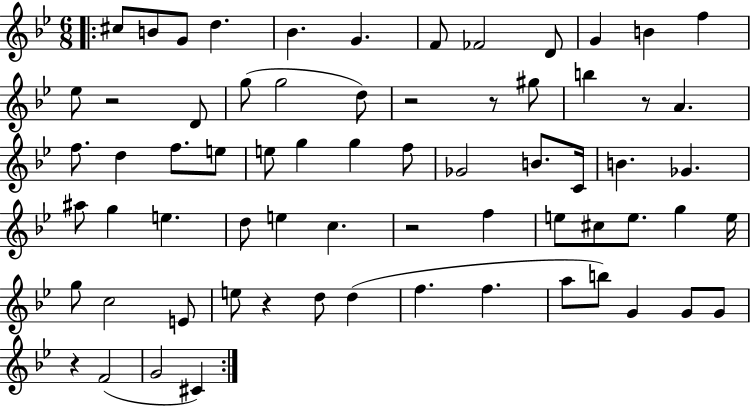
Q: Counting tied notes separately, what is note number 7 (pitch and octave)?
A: F4